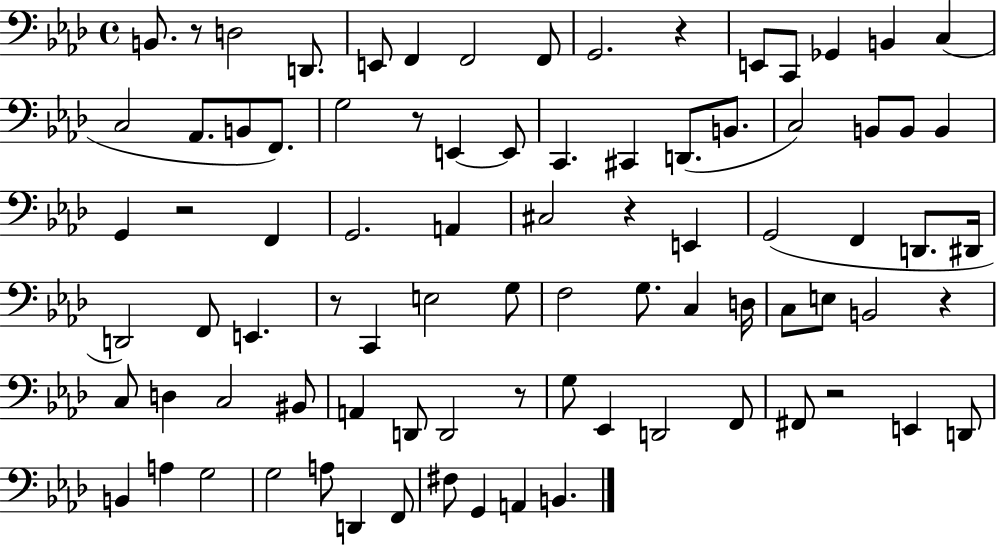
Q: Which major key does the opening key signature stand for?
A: Ab major